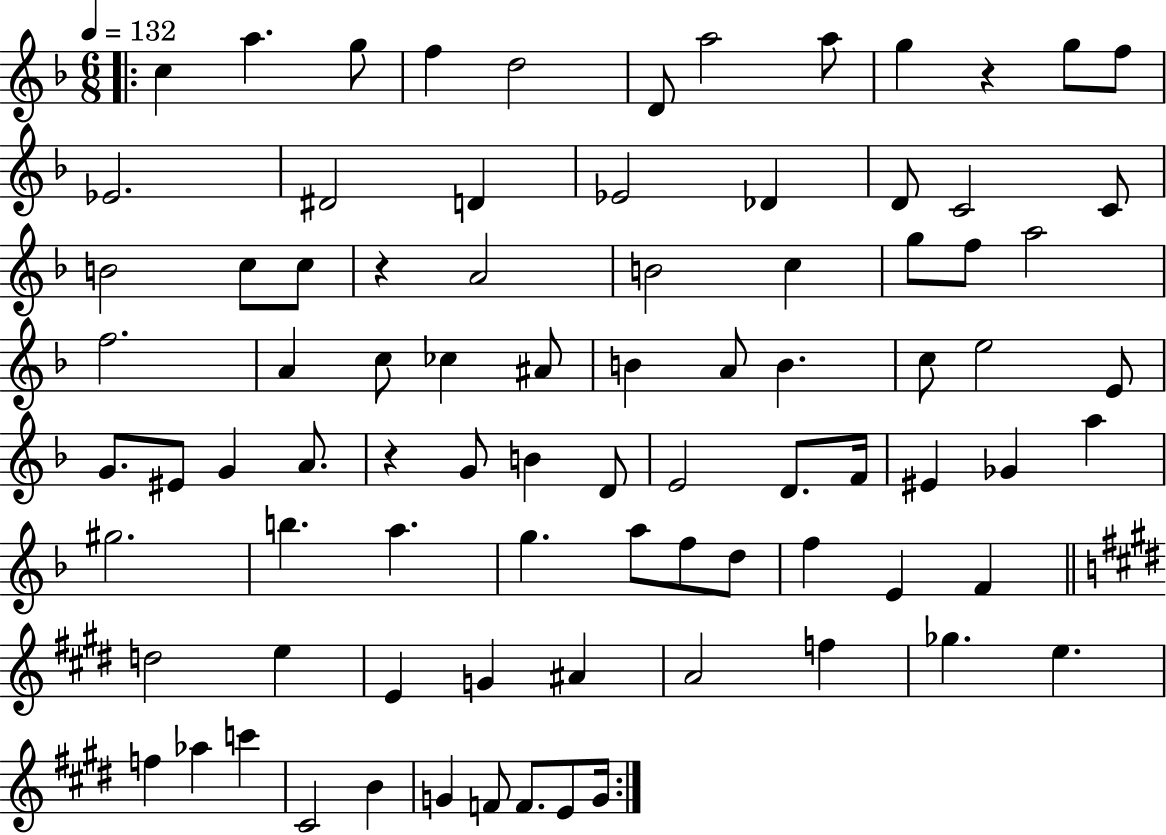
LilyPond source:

{
  \clef treble
  \numericTimeSignature
  \time 6/8
  \key f \major
  \tempo 4 = 132
  \repeat volta 2 { \bar ".|:" c''4 a''4. g''8 | f''4 d''2 | d'8 a''2 a''8 | g''4 r4 g''8 f''8 | \break ees'2. | dis'2 d'4 | ees'2 des'4 | d'8 c'2 c'8 | \break b'2 c''8 c''8 | r4 a'2 | b'2 c''4 | g''8 f''8 a''2 | \break f''2. | a'4 c''8 ces''4 ais'8 | b'4 a'8 b'4. | c''8 e''2 e'8 | \break g'8. eis'8 g'4 a'8. | r4 g'8 b'4 d'8 | e'2 d'8. f'16 | eis'4 ges'4 a''4 | \break gis''2. | b''4. a''4. | g''4. a''8 f''8 d''8 | f''4 e'4 f'4 | \break \bar "||" \break \key e \major d''2 e''4 | e'4 g'4 ais'4 | a'2 f''4 | ges''4. e''4. | \break f''4 aes''4 c'''4 | cis'2 b'4 | g'4 f'8 f'8. e'8 g'16 | }
}